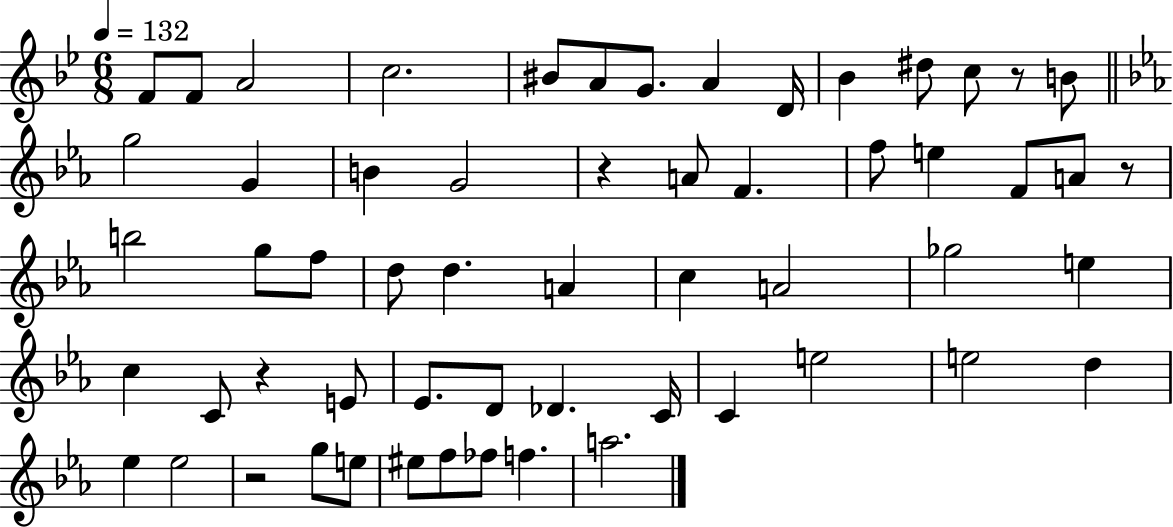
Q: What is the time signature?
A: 6/8